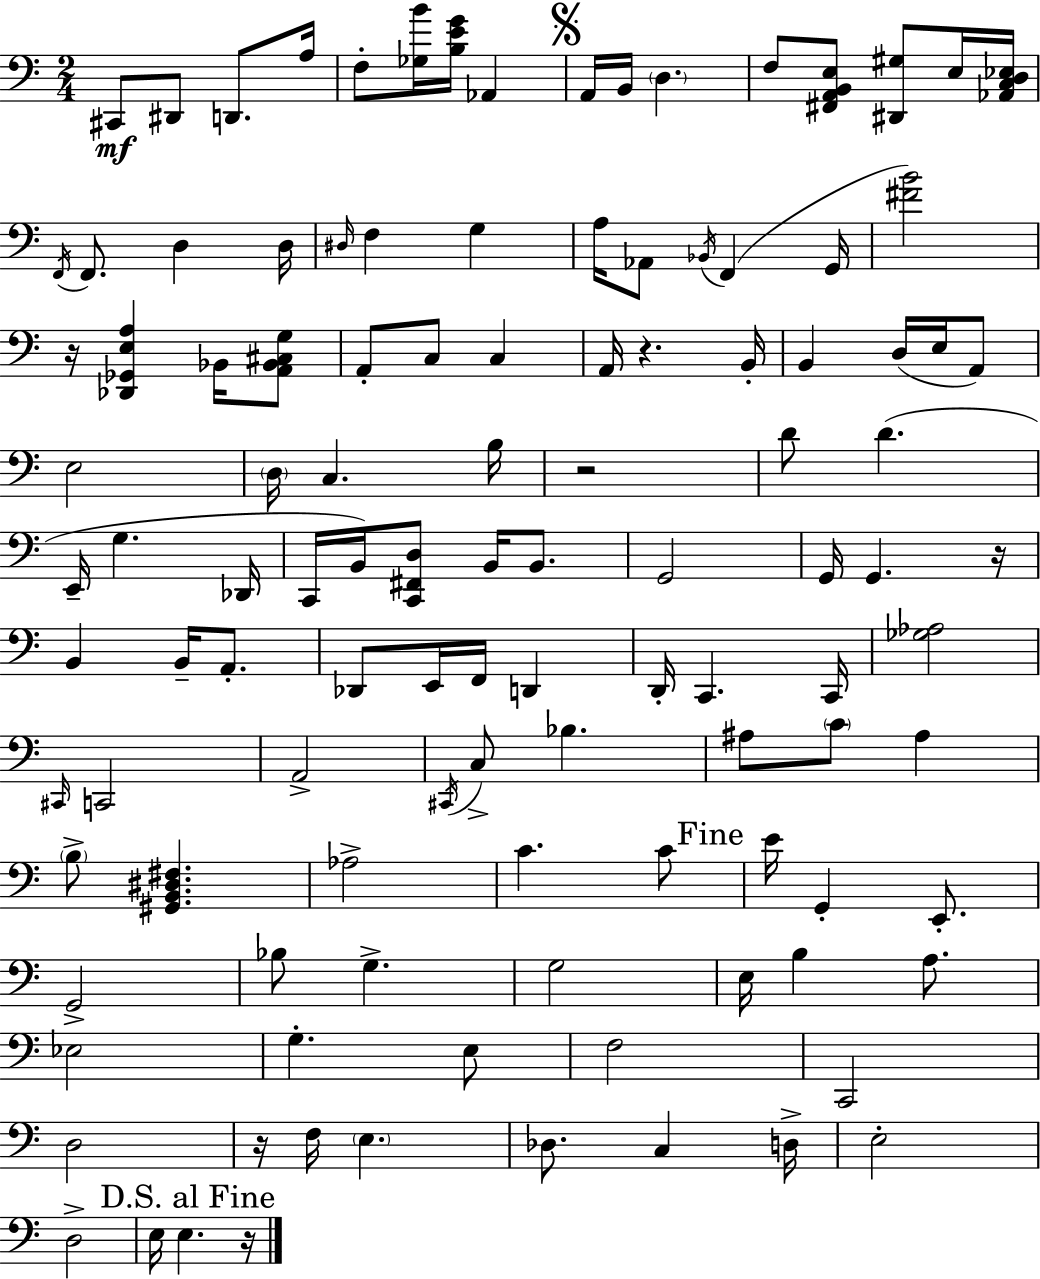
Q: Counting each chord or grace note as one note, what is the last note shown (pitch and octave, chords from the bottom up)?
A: E3